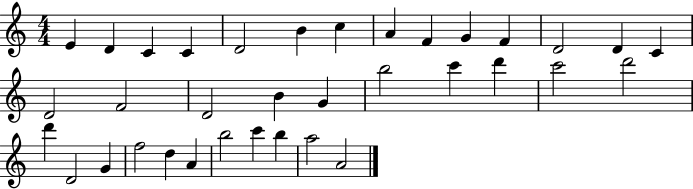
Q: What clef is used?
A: treble